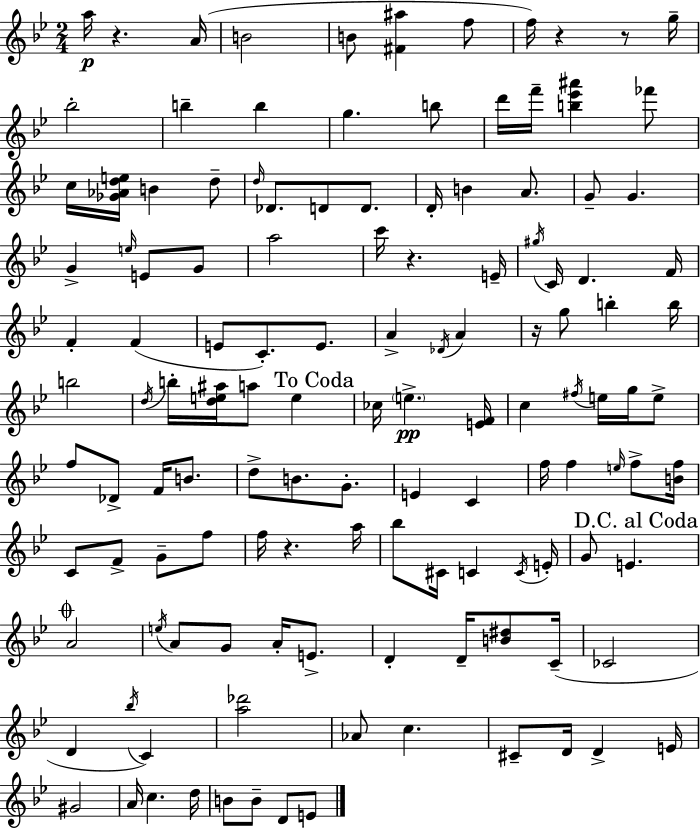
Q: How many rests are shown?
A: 6